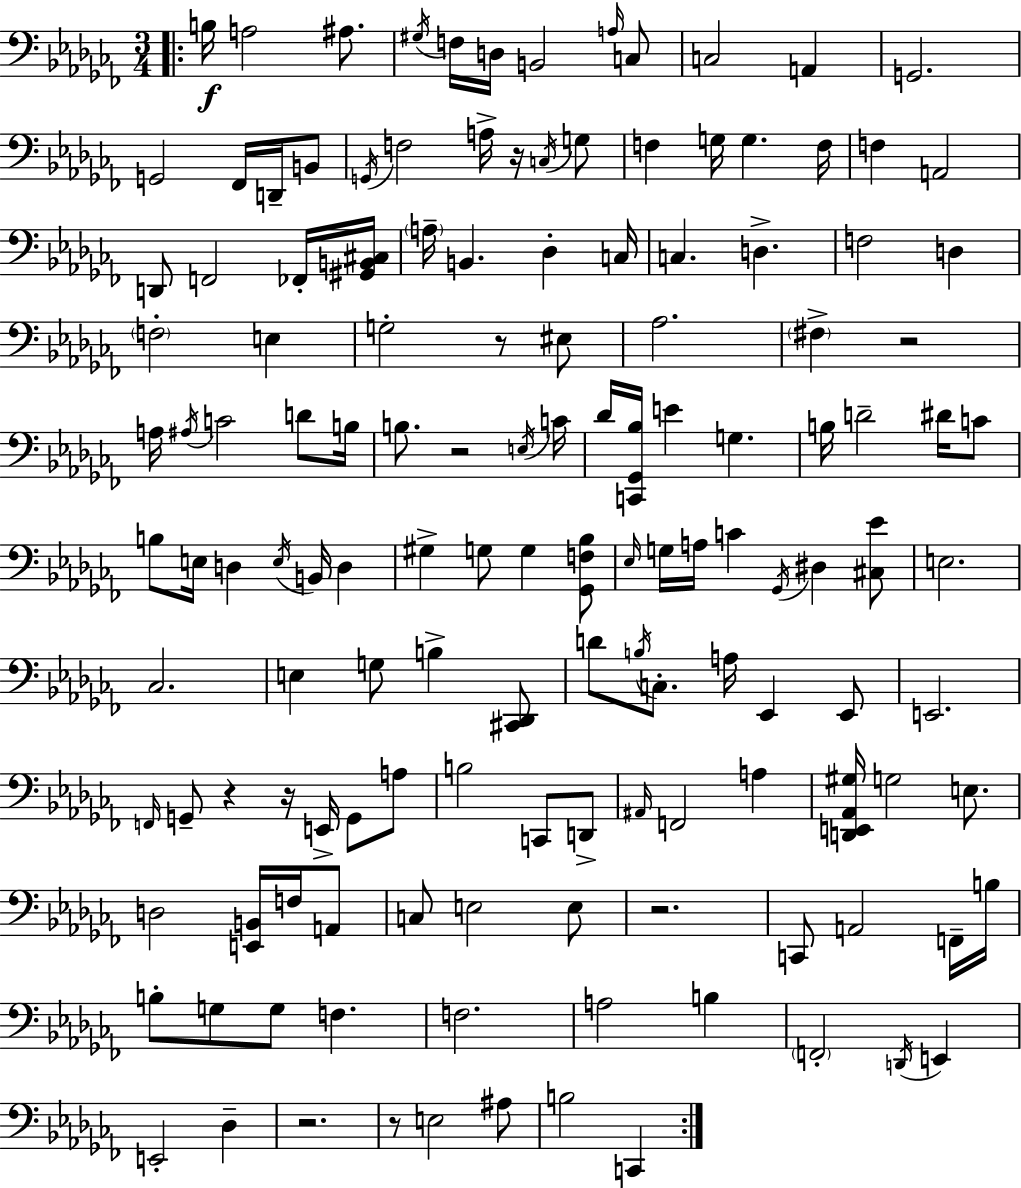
{
  \clef bass
  \numericTimeSignature
  \time 3/4
  \key aes \minor
  \repeat volta 2 { \bar ".|:" b16\f a2 ais8. | \acciaccatura { gis16 } f16 d16 b,2 \grace { a16 } c8 | c2 a,4 | g,2. | \break g,2 fes,16 d,16-- b,8 | \acciaccatura { g,16 } f2 a16-> r16 \acciaccatura { c16 } g8 | f4 g16 g4. f16 | f4 a,2 | \break d,8 f,2 fes,16-. <gis, b, cis>16 | \parenthesize a16-- b,4. des4-. c16 | c4. d4.-> | f2 d4 | \break \parenthesize f2-. e4 | g2-. r8 eis8 | aes2. | \parenthesize fis4-> r2 | \break a16 \acciaccatura { ais16 } c'2 d'8 b16 | b8. r2 \acciaccatura { e16 } c'16 | des'16 <c, ges, bes>16 e'4 g4. | b16 d'2-- dis'16 c'8 | \break b8 e16 d4 \acciaccatura { e16 } b,16 d4 | gis4-> g8 g4 <ges, f bes>8 | \grace { ees16 } g16 a16 c'4 \acciaccatura { ges,16 } dis4 <cis ees'>8 | e2. | \break ces2. | e4 g8 b4-> <cis, des,>8 | d'8 \acciaccatura { b16 } c8.-. a16 ees,4 ees,8 | e,2. | \break \grace { f,16 } g,8-- r4 r16 e,16-> g,8 a8 | b2 c,8 d,8-> | \grace { ais,16 } f,2 a4 | <d, e, aes, gis>16 g2 e8. | \break d2 <e, b,>16 f16 a,8 | c8 e2 e8 | r2. | c,8 a,2 f,16-- b16 | \break b8-. g8 g8 f4. | f2. | a2 b4 | \parenthesize f,2-. \acciaccatura { d,16 } e,4 | \break e,2-. des4-- | r2. | r8 e2 ais8 | b2 c,4 | \break }
}